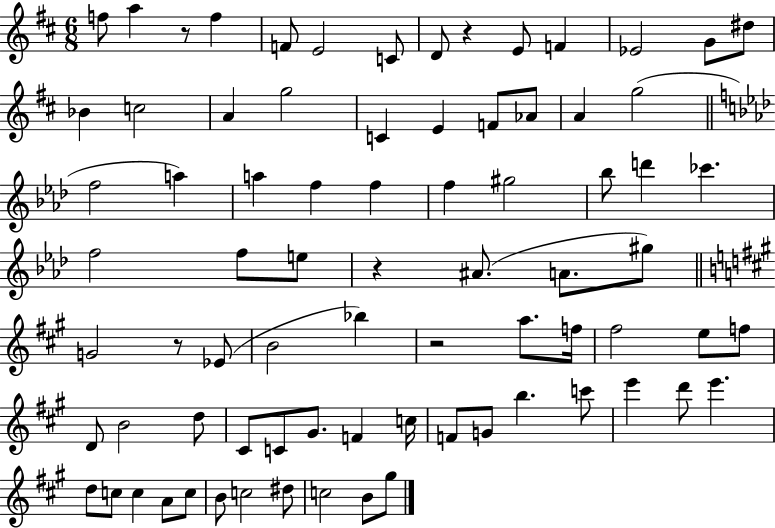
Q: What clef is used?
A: treble